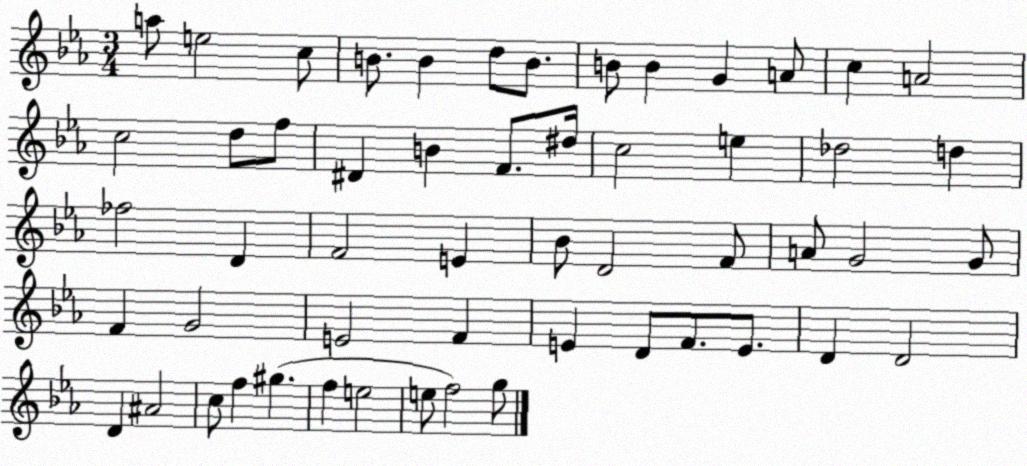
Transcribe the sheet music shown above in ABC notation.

X:1
T:
M:3/4
L:1/8
K:Eb
=a =e4 c | =B3/2 =B2 d =B3/2 | =B =B2 G2 =A | c2 =A4 |
c4 d f | ^D2 =B2 F3/2 ^d/2 | c4 =e2 | _d4 =d2 |
_f4 D2 | F4 =E2 | B D4 F | =A G4 G |
F2 G4 | =E4 F2 | =E2 D F3/2 =E3/2 | D2 D4 |
D2 ^A4 | c f2 (^g3 | f2 =e4 | =e f4) g |]